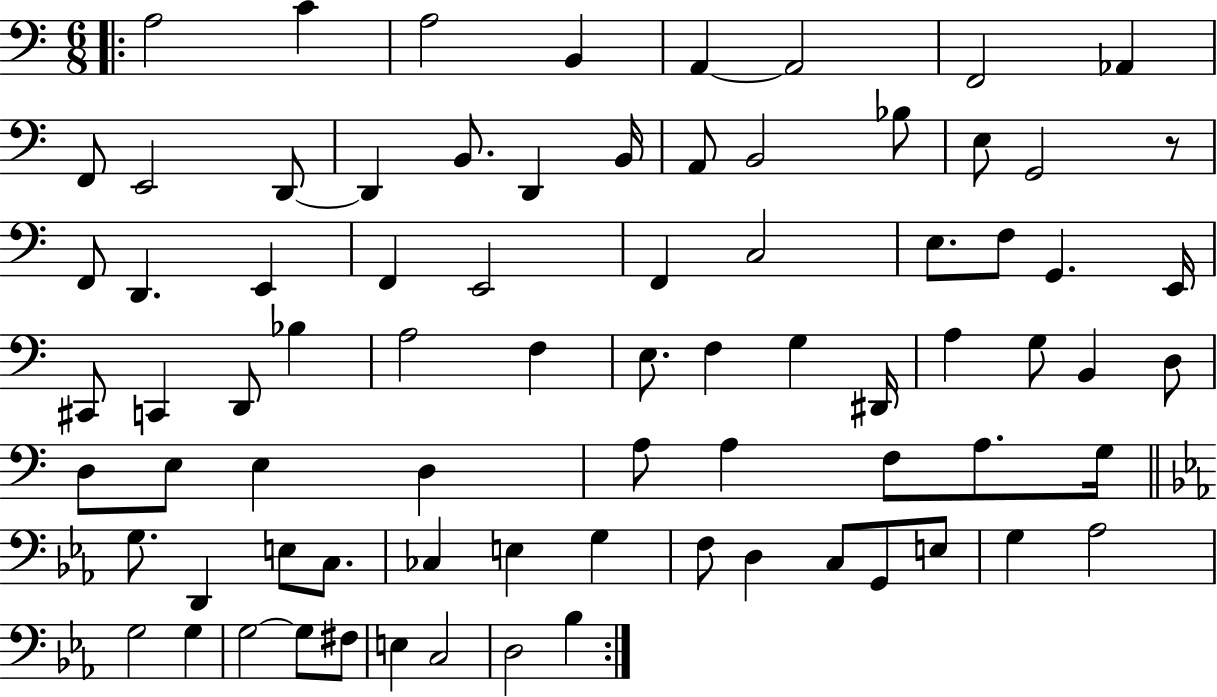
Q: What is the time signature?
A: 6/8